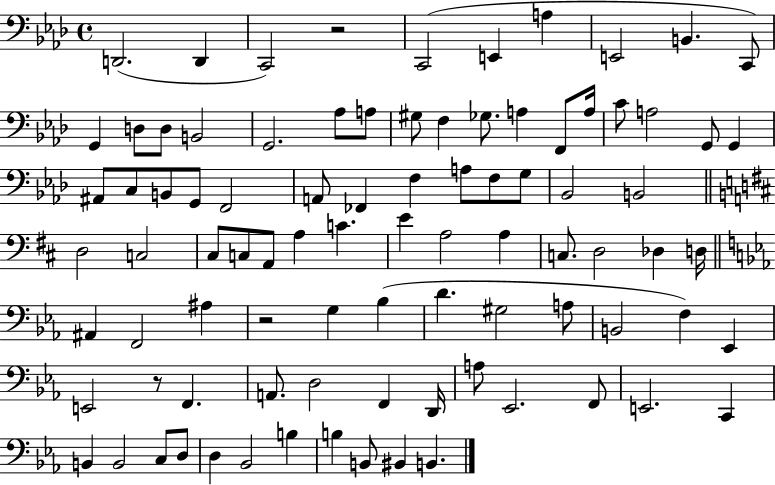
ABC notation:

X:1
T:
M:C
L:1/8
K:Ab clef=bass
(=D,,6 =D,,2 | C,,4) z4 | (C,,4 =E,,2 =A,2 | =E,,4 =B,,3 C,,) |
G,,2 =D, =D, =B,,4 | G,,6 A, =A, | ^G, F,2 _G,3/2 =A,2 F,, =A,/2 | C =A,4 G,, G,,2 |
^A,, C, =B,, G,, F,,4 | =A,, _F,,2 =F,2 =A, =F, G, | B,,4 =B,,4 ||
K:D clef=bass
D,4 =C,4 | C, =C, A,, A,2 =C3 | E2 A,4 A,2 | =C,3/2 D,4 _D,2 =D,/2 ||
K:Eb clef=bass
^A,,2 F,,4 ^A,2 | z4 G,2 (B,2 | D3 ^G,4 =A, | =B,,4 F,2) E,,2 |
=E,,4 z F,,3 | =A,,3/2 D,4 F,,2 D,,/2 | =A, E,,6 F,, | =E,,6 C,,2 |
=B,,2 =B,,4 C, D, | D,2 B,,4 =B,2 | =B,2 =B,, ^B,,2 =B,,3 |]